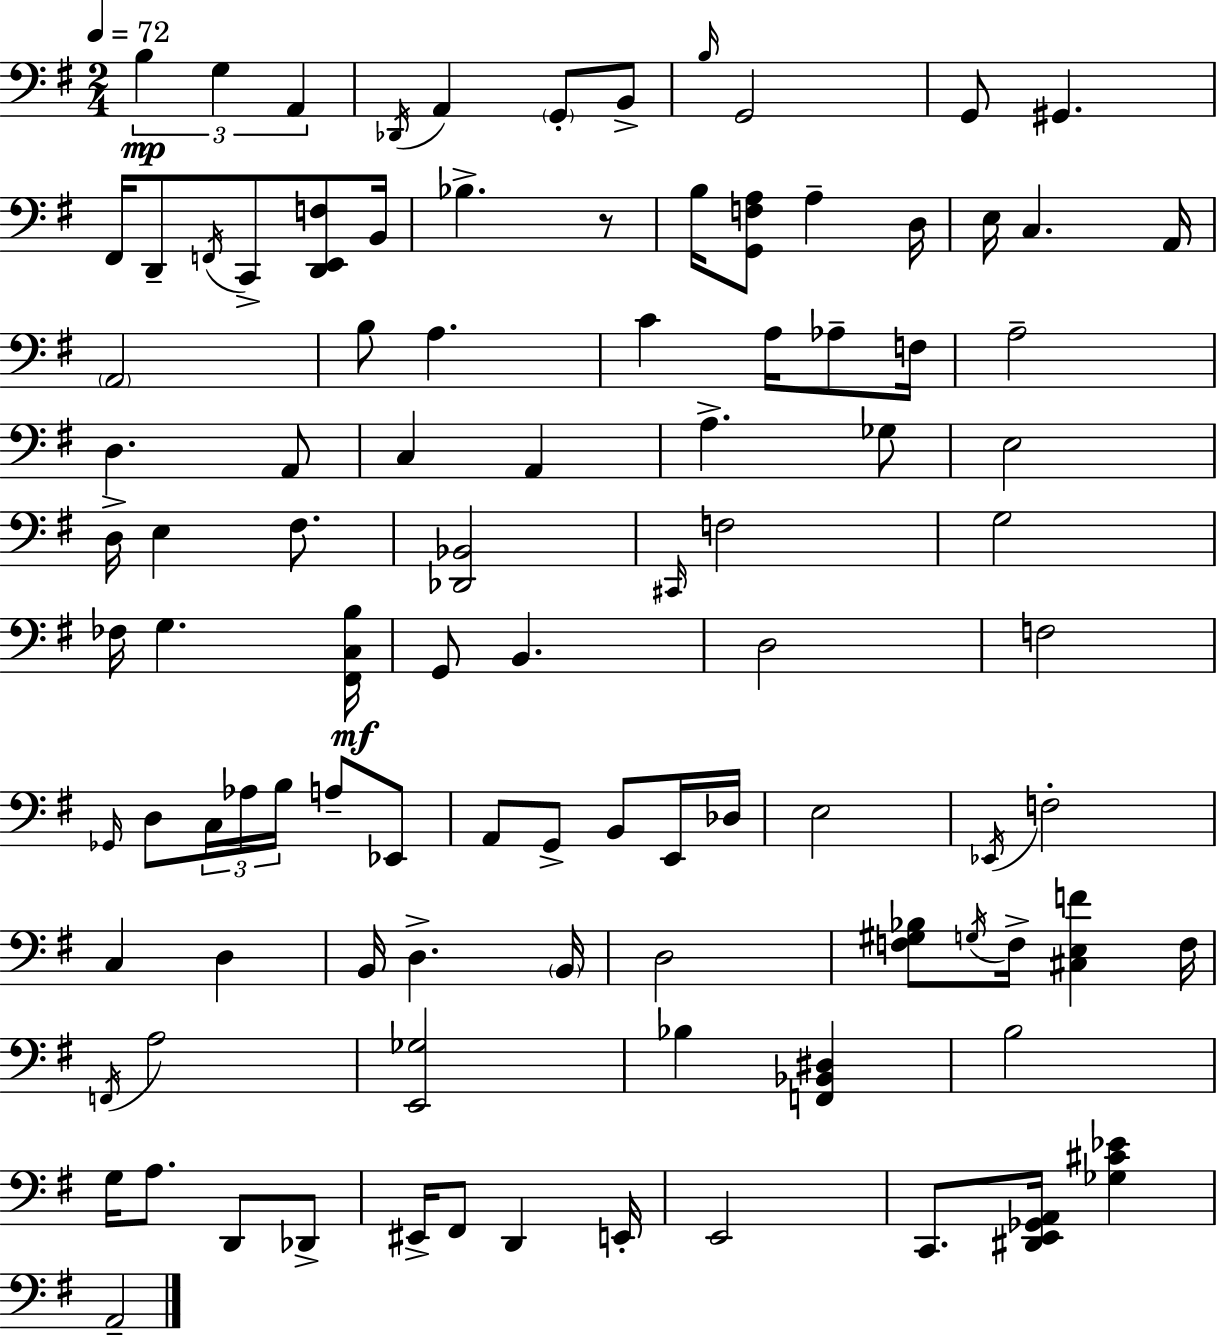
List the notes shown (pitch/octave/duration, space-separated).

3(B3/q G3/q A2/q) {Db2/s} A2/q G2/e B2/e {B3/s} G2/h G2/e G#2/q. F#2/s D2/e {F2/s} C2/e [D2,E2,F3]/e B2/s Bb3/q. R/e B3/s [G2,F3,A3]/e A3/q D3/s E3/s C3/q. A2/s A2/h B3/e A3/q. C4/q A3/s Ab3/e F3/s A3/h D3/q. A2/e C3/q A2/q A3/q. Gb3/e E3/h D3/s E3/q F#3/e. [Db2,Bb2]/h {C#2/s} F3/h G3/h Fb3/s G3/q. [F#2,C3,B3]/s G2/e B2/q. D3/h F3/h {Gb2/s} D3/e 3(C3/s Ab3/s B3/s) A3/e Eb2/e A2/e G2/e B2/e E2/s Db3/s E3/h {Eb2/s} F3/h C3/q D3/q B2/s D3/q. B2/s D3/h [F3,G#3,Bb3]/e {G3/s} F3/s [C#3,E3,F4]/q F3/s {F2/s} A3/h [E2,Gb3]/h Bb3/q [F2,Bb2,D#3]/q B3/h G3/s A3/e. D2/e Db2/e E#2/s F#2/e D2/q E2/s E2/h C2/e. [D#2,E2,Gb2,A2]/s [Gb3,C#4,Eb4]/q A2/h